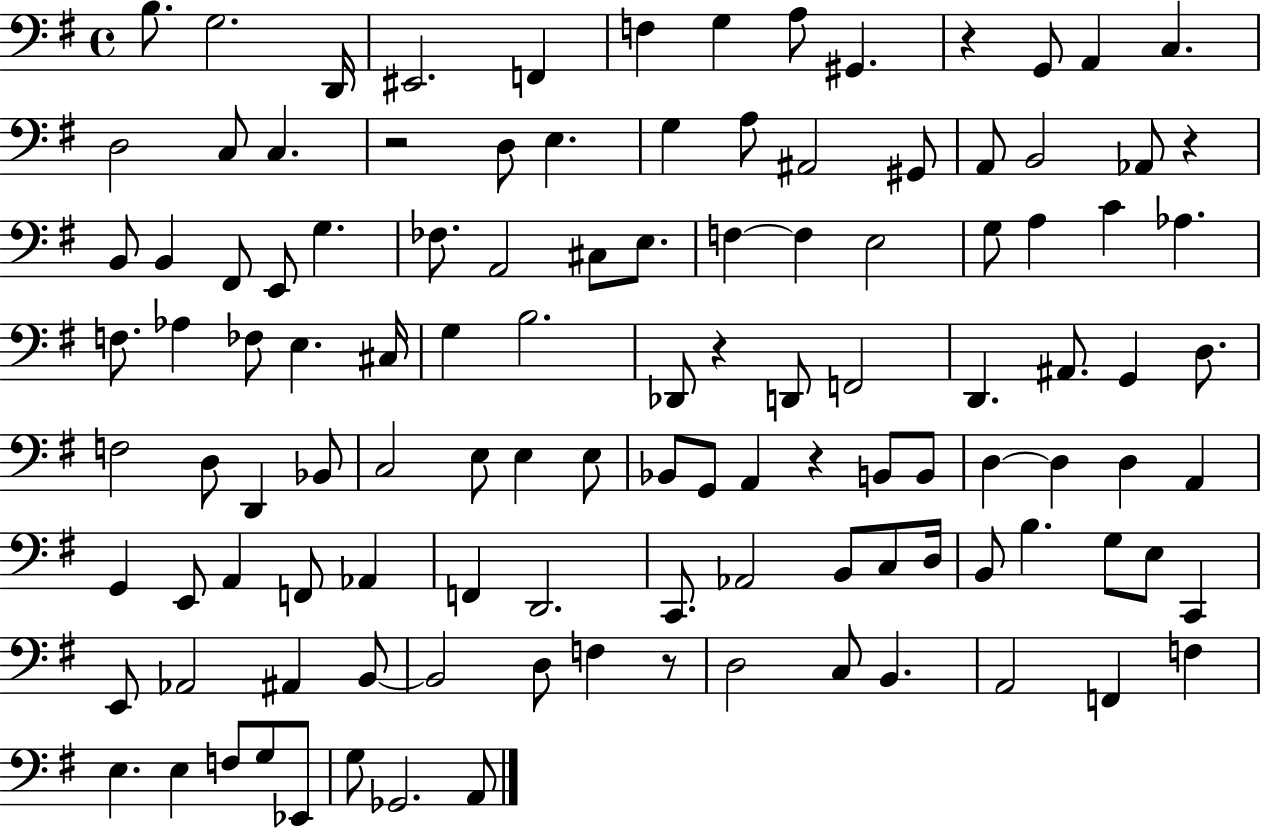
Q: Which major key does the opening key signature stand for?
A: G major